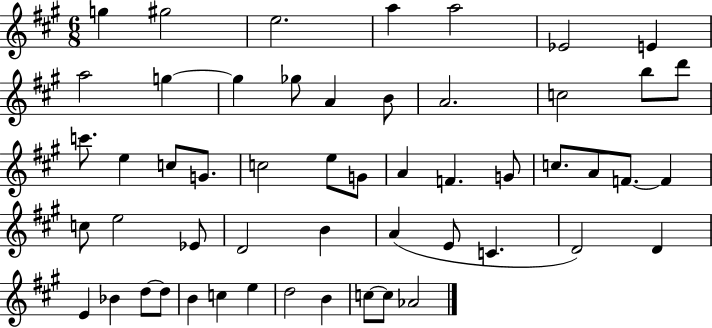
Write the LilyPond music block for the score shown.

{
  \clef treble
  \numericTimeSignature
  \time 6/8
  \key a \major
  g''4 gis''2 | e''2. | a''4 a''2 | ees'2 e'4 | \break a''2 g''4~ | g''4 ges''8 a'4 b'8 | a'2. | c''2 b''8 d'''8 | \break c'''8. e''4 c''8 g'8. | c''2 e''8 g'8 | a'4 f'4. g'8 | c''8. a'8 f'8.~ f'4 | \break c''8 e''2 ees'8 | d'2 b'4 | a'4( e'8 c'4. | d'2) d'4 | \break e'4 bes'4 d''8~ d''8 | b'4 c''4 e''4 | d''2 b'4 | c''8~ c''8 aes'2 | \break \bar "|."
}